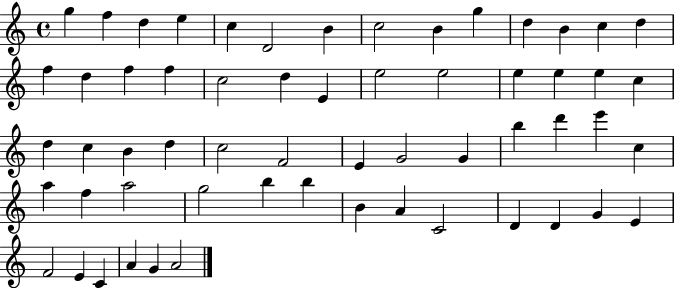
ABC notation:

X:1
T:
M:C
L:1/8
K:C
g2 f2 d2 e2 | c2 D4 B2 | c4 B2 g2 | d2 B2 c2 d2 |
f2 d2 f2 f2 | c4 d2 E2 | e4 e4 | e2 e2 e2 c2 |
d2 c2 B2 d2 | c4 F4 | E2 G4 G2 | b2 d'2 e'2 c2 |
a2 f2 a4 | g4 b2 b2 | B2 A2 C4 | D2 D2 G2 E2 |
F4 E2 C2 | A2 G2 A4 |]